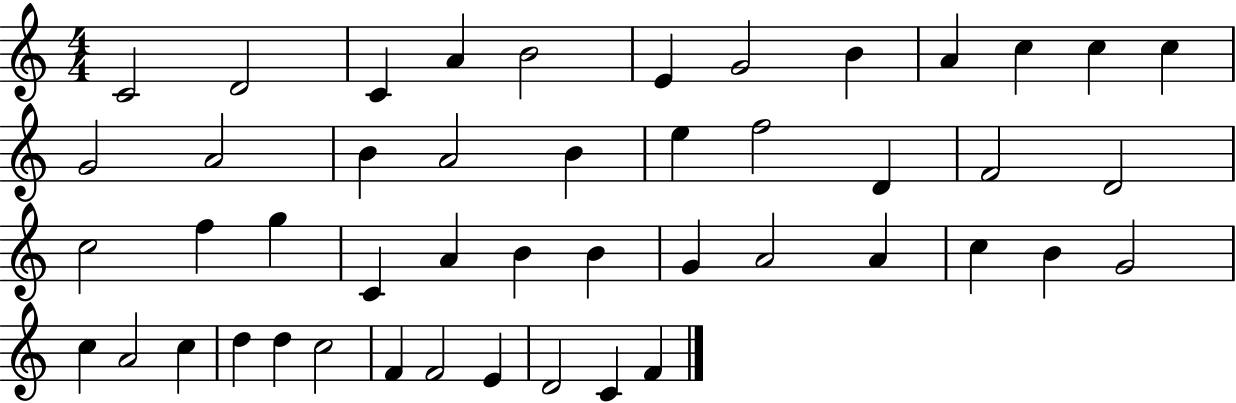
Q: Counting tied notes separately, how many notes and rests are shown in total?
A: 47